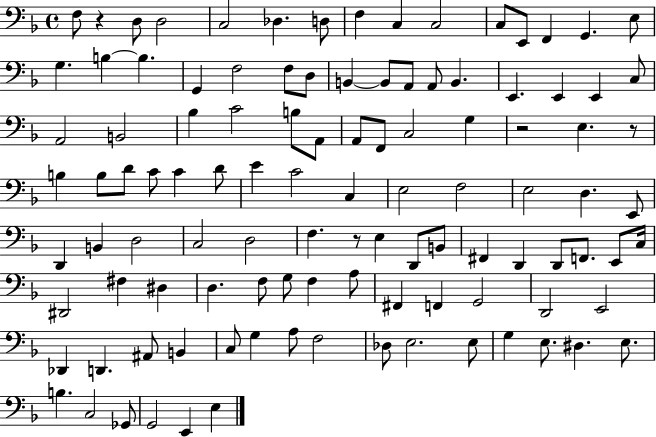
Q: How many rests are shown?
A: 4